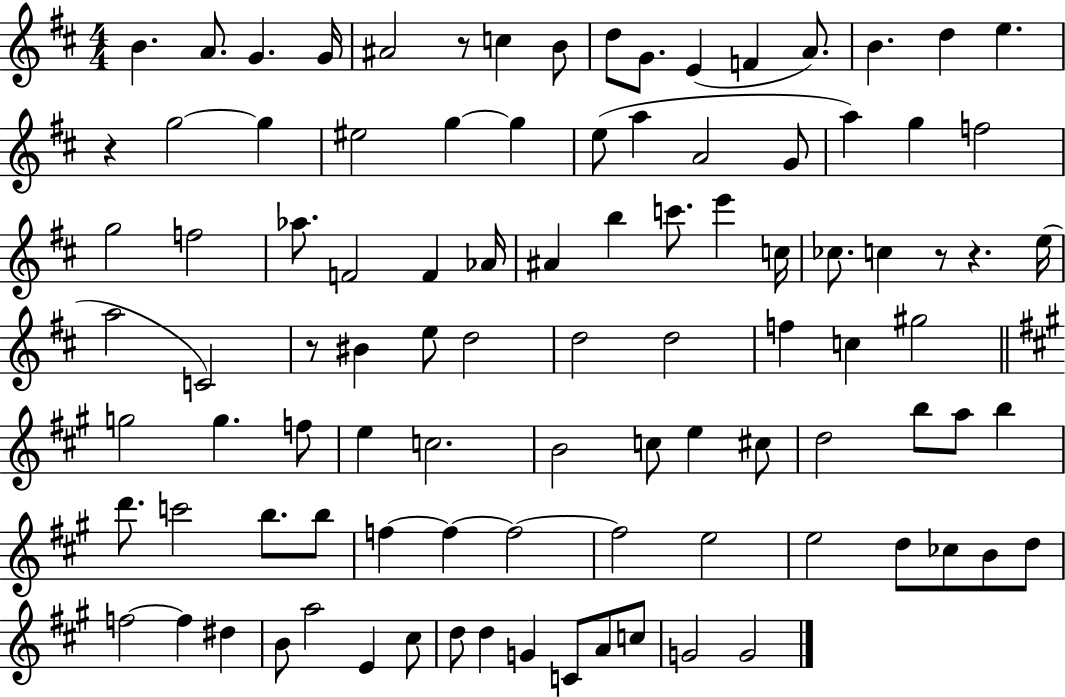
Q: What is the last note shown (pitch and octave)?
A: G4